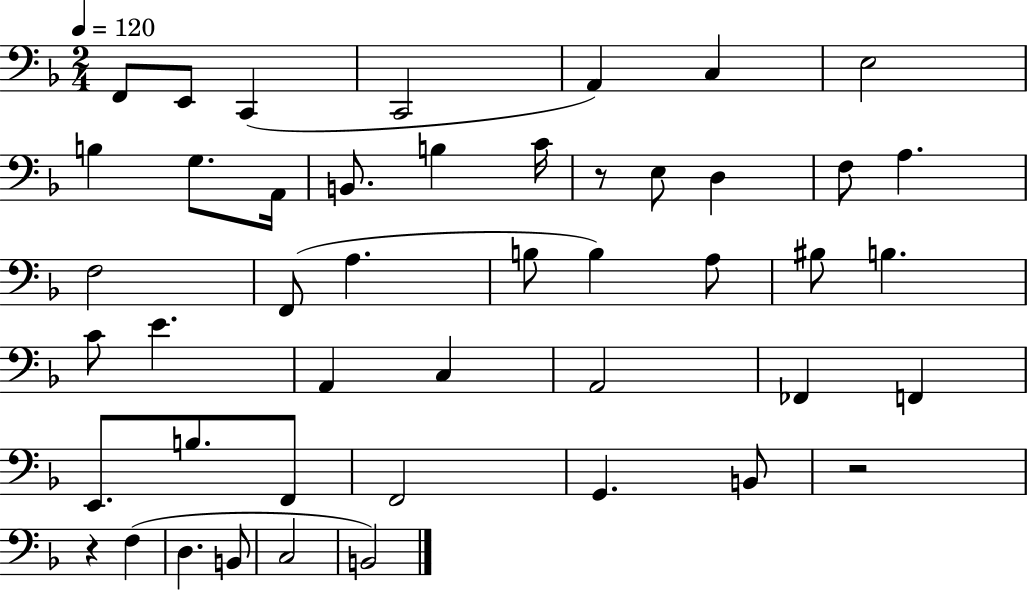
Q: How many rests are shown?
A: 3